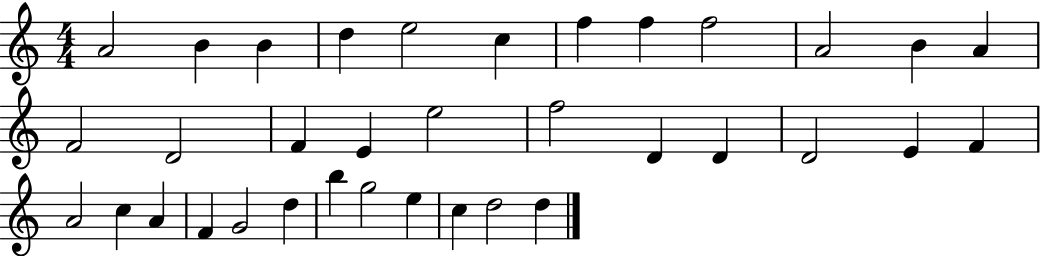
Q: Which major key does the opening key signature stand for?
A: C major